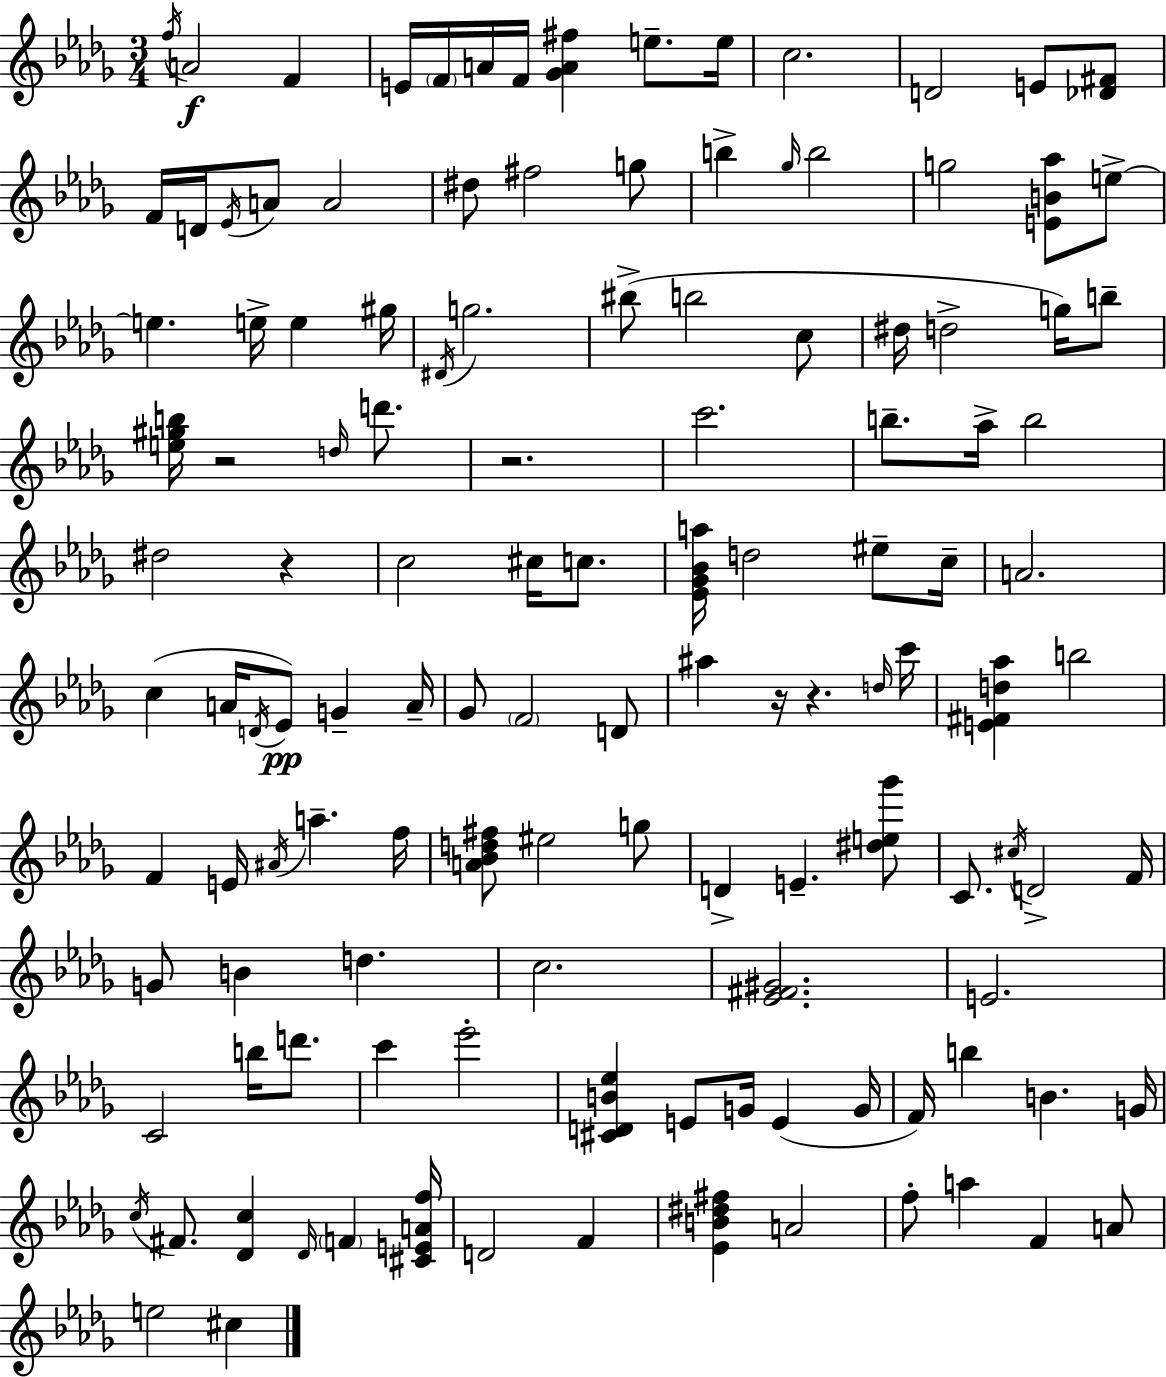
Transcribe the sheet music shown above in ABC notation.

X:1
T:
M:3/4
L:1/8
K:Bbm
{/f/2} !f!=A4 F2 | =E/2 F/2 =A/2 F/2 [G=A^f]2 !tenuto!=e3/2 =e/2 | c6 | =D4 =E [_D^F] |
F/2 =D/2 {/E/2} =A =A4 | ^d ^f4 =g | !accent!=b2 {g/2} =b4 | =g4 [=E=Ba] !accent!=e- |
=e3 !accent!=e/2 =e2 ^g/2 | {/^D/2} =g6 | (!accent!^b =b4 c | ^d/2 !accent!=d4 =g/2) !tenuto!=b |
[=e^g=b]/2 z4 {=d/2} =d'3/2 | z6 | c'6 | !tenuto!=b3/2 !accent!a/2 =b4 |
^d4 z2 | c4 ^c/2 =c3/2 | [EGB=a]/2 =d4 !tenuto!^e !tenuto!c/2 | =A6 |
(c2 =A/2 {/=D/2} !pp!E) !tenuto!=G2 !tenuto!=A/2 | G F4 =D | ^a2 z/2 z3 {=d/2} c'/2 | [=E^F=da]2 =b4 |
F2 =E/2 {/^A/2} !tenuto!=a3 f/2 | [=AB=d^f] ^e4 =g | !accent!=D2 !tenuto!=E3 [^d=eg'] | C3/2 {/^c/2} !accent!=D4 F/2 |
=G =B2 =d3 | c6 | [E^F^G]6 | =E6 |
C4 =b/2 =d'3/2 | c'2 .e'4 | [^C=D=Be]2 =E =G/2 (=E2 =G/2 | F/2) =b2 =B3 =G/2 |
{/c/2} ^F3/2 [Dc]2 {D/2} =F2 [^C=E=A=f]/2 | =D4 F2 | [E=B^d^f]2 =A4 | .f =a2 F2 =A |
=e4 ^c2 |]